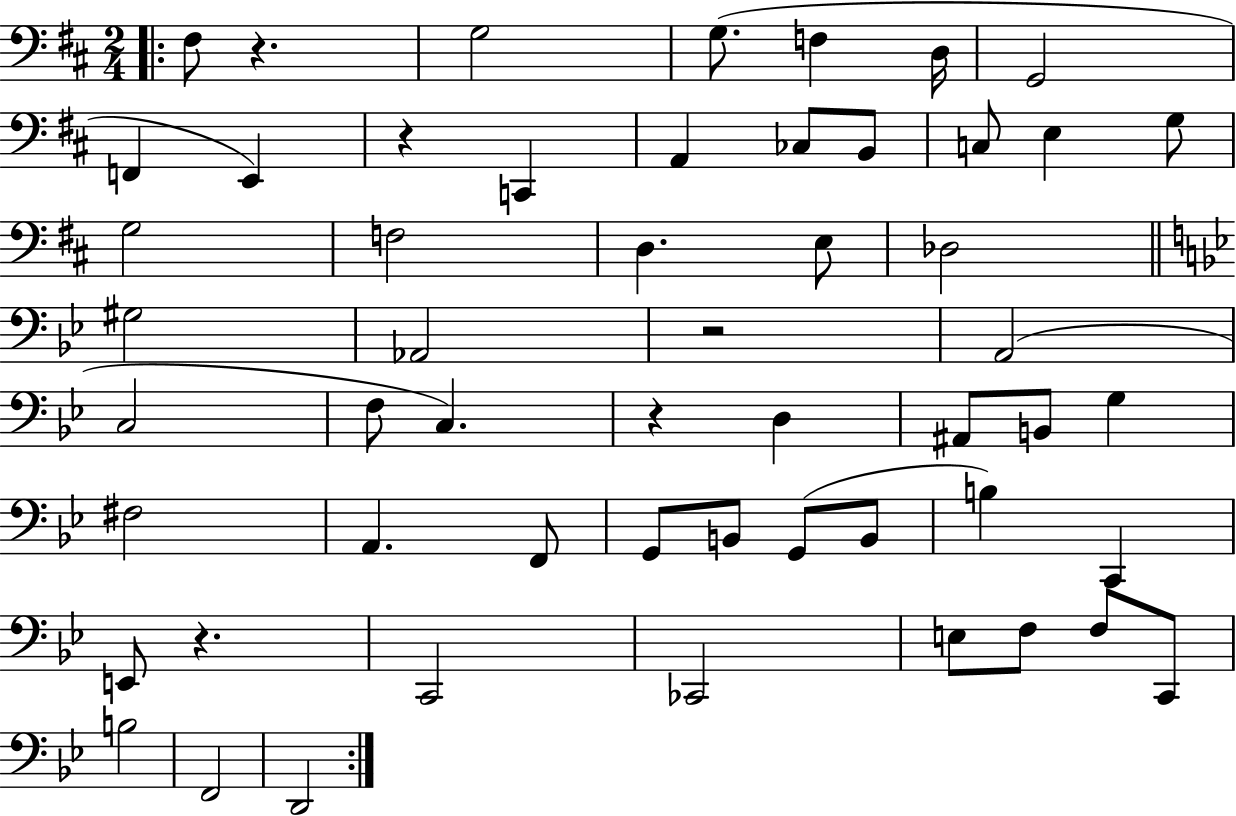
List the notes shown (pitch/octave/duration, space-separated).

F#3/e R/q. G3/h G3/e. F3/q D3/s G2/h F2/q E2/q R/q C2/q A2/q Cb3/e B2/e C3/e E3/q G3/e G3/h F3/h D3/q. E3/e Db3/h G#3/h Ab2/h R/h A2/h C3/h F3/e C3/q. R/q D3/q A#2/e B2/e G3/q F#3/h A2/q. F2/e G2/e B2/e G2/e B2/e B3/q C2/q E2/e R/q. C2/h Cb2/h E3/e F3/e F3/e C2/e B3/h F2/h D2/h